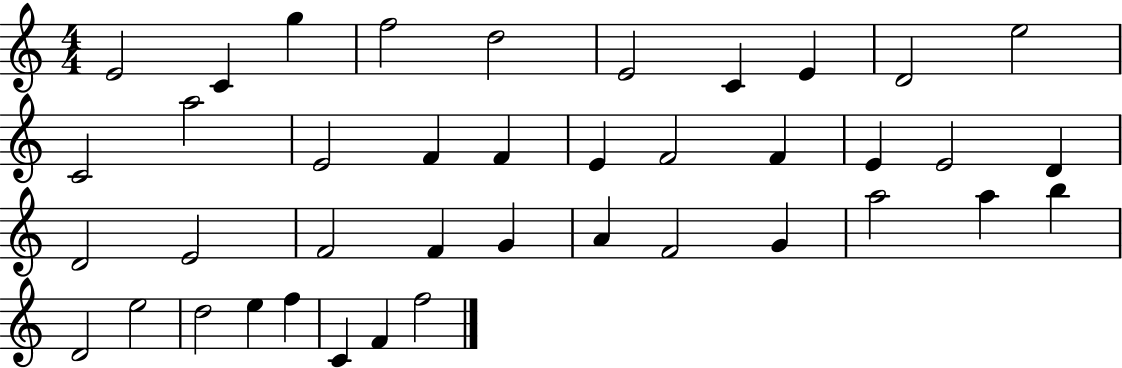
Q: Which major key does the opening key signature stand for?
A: C major